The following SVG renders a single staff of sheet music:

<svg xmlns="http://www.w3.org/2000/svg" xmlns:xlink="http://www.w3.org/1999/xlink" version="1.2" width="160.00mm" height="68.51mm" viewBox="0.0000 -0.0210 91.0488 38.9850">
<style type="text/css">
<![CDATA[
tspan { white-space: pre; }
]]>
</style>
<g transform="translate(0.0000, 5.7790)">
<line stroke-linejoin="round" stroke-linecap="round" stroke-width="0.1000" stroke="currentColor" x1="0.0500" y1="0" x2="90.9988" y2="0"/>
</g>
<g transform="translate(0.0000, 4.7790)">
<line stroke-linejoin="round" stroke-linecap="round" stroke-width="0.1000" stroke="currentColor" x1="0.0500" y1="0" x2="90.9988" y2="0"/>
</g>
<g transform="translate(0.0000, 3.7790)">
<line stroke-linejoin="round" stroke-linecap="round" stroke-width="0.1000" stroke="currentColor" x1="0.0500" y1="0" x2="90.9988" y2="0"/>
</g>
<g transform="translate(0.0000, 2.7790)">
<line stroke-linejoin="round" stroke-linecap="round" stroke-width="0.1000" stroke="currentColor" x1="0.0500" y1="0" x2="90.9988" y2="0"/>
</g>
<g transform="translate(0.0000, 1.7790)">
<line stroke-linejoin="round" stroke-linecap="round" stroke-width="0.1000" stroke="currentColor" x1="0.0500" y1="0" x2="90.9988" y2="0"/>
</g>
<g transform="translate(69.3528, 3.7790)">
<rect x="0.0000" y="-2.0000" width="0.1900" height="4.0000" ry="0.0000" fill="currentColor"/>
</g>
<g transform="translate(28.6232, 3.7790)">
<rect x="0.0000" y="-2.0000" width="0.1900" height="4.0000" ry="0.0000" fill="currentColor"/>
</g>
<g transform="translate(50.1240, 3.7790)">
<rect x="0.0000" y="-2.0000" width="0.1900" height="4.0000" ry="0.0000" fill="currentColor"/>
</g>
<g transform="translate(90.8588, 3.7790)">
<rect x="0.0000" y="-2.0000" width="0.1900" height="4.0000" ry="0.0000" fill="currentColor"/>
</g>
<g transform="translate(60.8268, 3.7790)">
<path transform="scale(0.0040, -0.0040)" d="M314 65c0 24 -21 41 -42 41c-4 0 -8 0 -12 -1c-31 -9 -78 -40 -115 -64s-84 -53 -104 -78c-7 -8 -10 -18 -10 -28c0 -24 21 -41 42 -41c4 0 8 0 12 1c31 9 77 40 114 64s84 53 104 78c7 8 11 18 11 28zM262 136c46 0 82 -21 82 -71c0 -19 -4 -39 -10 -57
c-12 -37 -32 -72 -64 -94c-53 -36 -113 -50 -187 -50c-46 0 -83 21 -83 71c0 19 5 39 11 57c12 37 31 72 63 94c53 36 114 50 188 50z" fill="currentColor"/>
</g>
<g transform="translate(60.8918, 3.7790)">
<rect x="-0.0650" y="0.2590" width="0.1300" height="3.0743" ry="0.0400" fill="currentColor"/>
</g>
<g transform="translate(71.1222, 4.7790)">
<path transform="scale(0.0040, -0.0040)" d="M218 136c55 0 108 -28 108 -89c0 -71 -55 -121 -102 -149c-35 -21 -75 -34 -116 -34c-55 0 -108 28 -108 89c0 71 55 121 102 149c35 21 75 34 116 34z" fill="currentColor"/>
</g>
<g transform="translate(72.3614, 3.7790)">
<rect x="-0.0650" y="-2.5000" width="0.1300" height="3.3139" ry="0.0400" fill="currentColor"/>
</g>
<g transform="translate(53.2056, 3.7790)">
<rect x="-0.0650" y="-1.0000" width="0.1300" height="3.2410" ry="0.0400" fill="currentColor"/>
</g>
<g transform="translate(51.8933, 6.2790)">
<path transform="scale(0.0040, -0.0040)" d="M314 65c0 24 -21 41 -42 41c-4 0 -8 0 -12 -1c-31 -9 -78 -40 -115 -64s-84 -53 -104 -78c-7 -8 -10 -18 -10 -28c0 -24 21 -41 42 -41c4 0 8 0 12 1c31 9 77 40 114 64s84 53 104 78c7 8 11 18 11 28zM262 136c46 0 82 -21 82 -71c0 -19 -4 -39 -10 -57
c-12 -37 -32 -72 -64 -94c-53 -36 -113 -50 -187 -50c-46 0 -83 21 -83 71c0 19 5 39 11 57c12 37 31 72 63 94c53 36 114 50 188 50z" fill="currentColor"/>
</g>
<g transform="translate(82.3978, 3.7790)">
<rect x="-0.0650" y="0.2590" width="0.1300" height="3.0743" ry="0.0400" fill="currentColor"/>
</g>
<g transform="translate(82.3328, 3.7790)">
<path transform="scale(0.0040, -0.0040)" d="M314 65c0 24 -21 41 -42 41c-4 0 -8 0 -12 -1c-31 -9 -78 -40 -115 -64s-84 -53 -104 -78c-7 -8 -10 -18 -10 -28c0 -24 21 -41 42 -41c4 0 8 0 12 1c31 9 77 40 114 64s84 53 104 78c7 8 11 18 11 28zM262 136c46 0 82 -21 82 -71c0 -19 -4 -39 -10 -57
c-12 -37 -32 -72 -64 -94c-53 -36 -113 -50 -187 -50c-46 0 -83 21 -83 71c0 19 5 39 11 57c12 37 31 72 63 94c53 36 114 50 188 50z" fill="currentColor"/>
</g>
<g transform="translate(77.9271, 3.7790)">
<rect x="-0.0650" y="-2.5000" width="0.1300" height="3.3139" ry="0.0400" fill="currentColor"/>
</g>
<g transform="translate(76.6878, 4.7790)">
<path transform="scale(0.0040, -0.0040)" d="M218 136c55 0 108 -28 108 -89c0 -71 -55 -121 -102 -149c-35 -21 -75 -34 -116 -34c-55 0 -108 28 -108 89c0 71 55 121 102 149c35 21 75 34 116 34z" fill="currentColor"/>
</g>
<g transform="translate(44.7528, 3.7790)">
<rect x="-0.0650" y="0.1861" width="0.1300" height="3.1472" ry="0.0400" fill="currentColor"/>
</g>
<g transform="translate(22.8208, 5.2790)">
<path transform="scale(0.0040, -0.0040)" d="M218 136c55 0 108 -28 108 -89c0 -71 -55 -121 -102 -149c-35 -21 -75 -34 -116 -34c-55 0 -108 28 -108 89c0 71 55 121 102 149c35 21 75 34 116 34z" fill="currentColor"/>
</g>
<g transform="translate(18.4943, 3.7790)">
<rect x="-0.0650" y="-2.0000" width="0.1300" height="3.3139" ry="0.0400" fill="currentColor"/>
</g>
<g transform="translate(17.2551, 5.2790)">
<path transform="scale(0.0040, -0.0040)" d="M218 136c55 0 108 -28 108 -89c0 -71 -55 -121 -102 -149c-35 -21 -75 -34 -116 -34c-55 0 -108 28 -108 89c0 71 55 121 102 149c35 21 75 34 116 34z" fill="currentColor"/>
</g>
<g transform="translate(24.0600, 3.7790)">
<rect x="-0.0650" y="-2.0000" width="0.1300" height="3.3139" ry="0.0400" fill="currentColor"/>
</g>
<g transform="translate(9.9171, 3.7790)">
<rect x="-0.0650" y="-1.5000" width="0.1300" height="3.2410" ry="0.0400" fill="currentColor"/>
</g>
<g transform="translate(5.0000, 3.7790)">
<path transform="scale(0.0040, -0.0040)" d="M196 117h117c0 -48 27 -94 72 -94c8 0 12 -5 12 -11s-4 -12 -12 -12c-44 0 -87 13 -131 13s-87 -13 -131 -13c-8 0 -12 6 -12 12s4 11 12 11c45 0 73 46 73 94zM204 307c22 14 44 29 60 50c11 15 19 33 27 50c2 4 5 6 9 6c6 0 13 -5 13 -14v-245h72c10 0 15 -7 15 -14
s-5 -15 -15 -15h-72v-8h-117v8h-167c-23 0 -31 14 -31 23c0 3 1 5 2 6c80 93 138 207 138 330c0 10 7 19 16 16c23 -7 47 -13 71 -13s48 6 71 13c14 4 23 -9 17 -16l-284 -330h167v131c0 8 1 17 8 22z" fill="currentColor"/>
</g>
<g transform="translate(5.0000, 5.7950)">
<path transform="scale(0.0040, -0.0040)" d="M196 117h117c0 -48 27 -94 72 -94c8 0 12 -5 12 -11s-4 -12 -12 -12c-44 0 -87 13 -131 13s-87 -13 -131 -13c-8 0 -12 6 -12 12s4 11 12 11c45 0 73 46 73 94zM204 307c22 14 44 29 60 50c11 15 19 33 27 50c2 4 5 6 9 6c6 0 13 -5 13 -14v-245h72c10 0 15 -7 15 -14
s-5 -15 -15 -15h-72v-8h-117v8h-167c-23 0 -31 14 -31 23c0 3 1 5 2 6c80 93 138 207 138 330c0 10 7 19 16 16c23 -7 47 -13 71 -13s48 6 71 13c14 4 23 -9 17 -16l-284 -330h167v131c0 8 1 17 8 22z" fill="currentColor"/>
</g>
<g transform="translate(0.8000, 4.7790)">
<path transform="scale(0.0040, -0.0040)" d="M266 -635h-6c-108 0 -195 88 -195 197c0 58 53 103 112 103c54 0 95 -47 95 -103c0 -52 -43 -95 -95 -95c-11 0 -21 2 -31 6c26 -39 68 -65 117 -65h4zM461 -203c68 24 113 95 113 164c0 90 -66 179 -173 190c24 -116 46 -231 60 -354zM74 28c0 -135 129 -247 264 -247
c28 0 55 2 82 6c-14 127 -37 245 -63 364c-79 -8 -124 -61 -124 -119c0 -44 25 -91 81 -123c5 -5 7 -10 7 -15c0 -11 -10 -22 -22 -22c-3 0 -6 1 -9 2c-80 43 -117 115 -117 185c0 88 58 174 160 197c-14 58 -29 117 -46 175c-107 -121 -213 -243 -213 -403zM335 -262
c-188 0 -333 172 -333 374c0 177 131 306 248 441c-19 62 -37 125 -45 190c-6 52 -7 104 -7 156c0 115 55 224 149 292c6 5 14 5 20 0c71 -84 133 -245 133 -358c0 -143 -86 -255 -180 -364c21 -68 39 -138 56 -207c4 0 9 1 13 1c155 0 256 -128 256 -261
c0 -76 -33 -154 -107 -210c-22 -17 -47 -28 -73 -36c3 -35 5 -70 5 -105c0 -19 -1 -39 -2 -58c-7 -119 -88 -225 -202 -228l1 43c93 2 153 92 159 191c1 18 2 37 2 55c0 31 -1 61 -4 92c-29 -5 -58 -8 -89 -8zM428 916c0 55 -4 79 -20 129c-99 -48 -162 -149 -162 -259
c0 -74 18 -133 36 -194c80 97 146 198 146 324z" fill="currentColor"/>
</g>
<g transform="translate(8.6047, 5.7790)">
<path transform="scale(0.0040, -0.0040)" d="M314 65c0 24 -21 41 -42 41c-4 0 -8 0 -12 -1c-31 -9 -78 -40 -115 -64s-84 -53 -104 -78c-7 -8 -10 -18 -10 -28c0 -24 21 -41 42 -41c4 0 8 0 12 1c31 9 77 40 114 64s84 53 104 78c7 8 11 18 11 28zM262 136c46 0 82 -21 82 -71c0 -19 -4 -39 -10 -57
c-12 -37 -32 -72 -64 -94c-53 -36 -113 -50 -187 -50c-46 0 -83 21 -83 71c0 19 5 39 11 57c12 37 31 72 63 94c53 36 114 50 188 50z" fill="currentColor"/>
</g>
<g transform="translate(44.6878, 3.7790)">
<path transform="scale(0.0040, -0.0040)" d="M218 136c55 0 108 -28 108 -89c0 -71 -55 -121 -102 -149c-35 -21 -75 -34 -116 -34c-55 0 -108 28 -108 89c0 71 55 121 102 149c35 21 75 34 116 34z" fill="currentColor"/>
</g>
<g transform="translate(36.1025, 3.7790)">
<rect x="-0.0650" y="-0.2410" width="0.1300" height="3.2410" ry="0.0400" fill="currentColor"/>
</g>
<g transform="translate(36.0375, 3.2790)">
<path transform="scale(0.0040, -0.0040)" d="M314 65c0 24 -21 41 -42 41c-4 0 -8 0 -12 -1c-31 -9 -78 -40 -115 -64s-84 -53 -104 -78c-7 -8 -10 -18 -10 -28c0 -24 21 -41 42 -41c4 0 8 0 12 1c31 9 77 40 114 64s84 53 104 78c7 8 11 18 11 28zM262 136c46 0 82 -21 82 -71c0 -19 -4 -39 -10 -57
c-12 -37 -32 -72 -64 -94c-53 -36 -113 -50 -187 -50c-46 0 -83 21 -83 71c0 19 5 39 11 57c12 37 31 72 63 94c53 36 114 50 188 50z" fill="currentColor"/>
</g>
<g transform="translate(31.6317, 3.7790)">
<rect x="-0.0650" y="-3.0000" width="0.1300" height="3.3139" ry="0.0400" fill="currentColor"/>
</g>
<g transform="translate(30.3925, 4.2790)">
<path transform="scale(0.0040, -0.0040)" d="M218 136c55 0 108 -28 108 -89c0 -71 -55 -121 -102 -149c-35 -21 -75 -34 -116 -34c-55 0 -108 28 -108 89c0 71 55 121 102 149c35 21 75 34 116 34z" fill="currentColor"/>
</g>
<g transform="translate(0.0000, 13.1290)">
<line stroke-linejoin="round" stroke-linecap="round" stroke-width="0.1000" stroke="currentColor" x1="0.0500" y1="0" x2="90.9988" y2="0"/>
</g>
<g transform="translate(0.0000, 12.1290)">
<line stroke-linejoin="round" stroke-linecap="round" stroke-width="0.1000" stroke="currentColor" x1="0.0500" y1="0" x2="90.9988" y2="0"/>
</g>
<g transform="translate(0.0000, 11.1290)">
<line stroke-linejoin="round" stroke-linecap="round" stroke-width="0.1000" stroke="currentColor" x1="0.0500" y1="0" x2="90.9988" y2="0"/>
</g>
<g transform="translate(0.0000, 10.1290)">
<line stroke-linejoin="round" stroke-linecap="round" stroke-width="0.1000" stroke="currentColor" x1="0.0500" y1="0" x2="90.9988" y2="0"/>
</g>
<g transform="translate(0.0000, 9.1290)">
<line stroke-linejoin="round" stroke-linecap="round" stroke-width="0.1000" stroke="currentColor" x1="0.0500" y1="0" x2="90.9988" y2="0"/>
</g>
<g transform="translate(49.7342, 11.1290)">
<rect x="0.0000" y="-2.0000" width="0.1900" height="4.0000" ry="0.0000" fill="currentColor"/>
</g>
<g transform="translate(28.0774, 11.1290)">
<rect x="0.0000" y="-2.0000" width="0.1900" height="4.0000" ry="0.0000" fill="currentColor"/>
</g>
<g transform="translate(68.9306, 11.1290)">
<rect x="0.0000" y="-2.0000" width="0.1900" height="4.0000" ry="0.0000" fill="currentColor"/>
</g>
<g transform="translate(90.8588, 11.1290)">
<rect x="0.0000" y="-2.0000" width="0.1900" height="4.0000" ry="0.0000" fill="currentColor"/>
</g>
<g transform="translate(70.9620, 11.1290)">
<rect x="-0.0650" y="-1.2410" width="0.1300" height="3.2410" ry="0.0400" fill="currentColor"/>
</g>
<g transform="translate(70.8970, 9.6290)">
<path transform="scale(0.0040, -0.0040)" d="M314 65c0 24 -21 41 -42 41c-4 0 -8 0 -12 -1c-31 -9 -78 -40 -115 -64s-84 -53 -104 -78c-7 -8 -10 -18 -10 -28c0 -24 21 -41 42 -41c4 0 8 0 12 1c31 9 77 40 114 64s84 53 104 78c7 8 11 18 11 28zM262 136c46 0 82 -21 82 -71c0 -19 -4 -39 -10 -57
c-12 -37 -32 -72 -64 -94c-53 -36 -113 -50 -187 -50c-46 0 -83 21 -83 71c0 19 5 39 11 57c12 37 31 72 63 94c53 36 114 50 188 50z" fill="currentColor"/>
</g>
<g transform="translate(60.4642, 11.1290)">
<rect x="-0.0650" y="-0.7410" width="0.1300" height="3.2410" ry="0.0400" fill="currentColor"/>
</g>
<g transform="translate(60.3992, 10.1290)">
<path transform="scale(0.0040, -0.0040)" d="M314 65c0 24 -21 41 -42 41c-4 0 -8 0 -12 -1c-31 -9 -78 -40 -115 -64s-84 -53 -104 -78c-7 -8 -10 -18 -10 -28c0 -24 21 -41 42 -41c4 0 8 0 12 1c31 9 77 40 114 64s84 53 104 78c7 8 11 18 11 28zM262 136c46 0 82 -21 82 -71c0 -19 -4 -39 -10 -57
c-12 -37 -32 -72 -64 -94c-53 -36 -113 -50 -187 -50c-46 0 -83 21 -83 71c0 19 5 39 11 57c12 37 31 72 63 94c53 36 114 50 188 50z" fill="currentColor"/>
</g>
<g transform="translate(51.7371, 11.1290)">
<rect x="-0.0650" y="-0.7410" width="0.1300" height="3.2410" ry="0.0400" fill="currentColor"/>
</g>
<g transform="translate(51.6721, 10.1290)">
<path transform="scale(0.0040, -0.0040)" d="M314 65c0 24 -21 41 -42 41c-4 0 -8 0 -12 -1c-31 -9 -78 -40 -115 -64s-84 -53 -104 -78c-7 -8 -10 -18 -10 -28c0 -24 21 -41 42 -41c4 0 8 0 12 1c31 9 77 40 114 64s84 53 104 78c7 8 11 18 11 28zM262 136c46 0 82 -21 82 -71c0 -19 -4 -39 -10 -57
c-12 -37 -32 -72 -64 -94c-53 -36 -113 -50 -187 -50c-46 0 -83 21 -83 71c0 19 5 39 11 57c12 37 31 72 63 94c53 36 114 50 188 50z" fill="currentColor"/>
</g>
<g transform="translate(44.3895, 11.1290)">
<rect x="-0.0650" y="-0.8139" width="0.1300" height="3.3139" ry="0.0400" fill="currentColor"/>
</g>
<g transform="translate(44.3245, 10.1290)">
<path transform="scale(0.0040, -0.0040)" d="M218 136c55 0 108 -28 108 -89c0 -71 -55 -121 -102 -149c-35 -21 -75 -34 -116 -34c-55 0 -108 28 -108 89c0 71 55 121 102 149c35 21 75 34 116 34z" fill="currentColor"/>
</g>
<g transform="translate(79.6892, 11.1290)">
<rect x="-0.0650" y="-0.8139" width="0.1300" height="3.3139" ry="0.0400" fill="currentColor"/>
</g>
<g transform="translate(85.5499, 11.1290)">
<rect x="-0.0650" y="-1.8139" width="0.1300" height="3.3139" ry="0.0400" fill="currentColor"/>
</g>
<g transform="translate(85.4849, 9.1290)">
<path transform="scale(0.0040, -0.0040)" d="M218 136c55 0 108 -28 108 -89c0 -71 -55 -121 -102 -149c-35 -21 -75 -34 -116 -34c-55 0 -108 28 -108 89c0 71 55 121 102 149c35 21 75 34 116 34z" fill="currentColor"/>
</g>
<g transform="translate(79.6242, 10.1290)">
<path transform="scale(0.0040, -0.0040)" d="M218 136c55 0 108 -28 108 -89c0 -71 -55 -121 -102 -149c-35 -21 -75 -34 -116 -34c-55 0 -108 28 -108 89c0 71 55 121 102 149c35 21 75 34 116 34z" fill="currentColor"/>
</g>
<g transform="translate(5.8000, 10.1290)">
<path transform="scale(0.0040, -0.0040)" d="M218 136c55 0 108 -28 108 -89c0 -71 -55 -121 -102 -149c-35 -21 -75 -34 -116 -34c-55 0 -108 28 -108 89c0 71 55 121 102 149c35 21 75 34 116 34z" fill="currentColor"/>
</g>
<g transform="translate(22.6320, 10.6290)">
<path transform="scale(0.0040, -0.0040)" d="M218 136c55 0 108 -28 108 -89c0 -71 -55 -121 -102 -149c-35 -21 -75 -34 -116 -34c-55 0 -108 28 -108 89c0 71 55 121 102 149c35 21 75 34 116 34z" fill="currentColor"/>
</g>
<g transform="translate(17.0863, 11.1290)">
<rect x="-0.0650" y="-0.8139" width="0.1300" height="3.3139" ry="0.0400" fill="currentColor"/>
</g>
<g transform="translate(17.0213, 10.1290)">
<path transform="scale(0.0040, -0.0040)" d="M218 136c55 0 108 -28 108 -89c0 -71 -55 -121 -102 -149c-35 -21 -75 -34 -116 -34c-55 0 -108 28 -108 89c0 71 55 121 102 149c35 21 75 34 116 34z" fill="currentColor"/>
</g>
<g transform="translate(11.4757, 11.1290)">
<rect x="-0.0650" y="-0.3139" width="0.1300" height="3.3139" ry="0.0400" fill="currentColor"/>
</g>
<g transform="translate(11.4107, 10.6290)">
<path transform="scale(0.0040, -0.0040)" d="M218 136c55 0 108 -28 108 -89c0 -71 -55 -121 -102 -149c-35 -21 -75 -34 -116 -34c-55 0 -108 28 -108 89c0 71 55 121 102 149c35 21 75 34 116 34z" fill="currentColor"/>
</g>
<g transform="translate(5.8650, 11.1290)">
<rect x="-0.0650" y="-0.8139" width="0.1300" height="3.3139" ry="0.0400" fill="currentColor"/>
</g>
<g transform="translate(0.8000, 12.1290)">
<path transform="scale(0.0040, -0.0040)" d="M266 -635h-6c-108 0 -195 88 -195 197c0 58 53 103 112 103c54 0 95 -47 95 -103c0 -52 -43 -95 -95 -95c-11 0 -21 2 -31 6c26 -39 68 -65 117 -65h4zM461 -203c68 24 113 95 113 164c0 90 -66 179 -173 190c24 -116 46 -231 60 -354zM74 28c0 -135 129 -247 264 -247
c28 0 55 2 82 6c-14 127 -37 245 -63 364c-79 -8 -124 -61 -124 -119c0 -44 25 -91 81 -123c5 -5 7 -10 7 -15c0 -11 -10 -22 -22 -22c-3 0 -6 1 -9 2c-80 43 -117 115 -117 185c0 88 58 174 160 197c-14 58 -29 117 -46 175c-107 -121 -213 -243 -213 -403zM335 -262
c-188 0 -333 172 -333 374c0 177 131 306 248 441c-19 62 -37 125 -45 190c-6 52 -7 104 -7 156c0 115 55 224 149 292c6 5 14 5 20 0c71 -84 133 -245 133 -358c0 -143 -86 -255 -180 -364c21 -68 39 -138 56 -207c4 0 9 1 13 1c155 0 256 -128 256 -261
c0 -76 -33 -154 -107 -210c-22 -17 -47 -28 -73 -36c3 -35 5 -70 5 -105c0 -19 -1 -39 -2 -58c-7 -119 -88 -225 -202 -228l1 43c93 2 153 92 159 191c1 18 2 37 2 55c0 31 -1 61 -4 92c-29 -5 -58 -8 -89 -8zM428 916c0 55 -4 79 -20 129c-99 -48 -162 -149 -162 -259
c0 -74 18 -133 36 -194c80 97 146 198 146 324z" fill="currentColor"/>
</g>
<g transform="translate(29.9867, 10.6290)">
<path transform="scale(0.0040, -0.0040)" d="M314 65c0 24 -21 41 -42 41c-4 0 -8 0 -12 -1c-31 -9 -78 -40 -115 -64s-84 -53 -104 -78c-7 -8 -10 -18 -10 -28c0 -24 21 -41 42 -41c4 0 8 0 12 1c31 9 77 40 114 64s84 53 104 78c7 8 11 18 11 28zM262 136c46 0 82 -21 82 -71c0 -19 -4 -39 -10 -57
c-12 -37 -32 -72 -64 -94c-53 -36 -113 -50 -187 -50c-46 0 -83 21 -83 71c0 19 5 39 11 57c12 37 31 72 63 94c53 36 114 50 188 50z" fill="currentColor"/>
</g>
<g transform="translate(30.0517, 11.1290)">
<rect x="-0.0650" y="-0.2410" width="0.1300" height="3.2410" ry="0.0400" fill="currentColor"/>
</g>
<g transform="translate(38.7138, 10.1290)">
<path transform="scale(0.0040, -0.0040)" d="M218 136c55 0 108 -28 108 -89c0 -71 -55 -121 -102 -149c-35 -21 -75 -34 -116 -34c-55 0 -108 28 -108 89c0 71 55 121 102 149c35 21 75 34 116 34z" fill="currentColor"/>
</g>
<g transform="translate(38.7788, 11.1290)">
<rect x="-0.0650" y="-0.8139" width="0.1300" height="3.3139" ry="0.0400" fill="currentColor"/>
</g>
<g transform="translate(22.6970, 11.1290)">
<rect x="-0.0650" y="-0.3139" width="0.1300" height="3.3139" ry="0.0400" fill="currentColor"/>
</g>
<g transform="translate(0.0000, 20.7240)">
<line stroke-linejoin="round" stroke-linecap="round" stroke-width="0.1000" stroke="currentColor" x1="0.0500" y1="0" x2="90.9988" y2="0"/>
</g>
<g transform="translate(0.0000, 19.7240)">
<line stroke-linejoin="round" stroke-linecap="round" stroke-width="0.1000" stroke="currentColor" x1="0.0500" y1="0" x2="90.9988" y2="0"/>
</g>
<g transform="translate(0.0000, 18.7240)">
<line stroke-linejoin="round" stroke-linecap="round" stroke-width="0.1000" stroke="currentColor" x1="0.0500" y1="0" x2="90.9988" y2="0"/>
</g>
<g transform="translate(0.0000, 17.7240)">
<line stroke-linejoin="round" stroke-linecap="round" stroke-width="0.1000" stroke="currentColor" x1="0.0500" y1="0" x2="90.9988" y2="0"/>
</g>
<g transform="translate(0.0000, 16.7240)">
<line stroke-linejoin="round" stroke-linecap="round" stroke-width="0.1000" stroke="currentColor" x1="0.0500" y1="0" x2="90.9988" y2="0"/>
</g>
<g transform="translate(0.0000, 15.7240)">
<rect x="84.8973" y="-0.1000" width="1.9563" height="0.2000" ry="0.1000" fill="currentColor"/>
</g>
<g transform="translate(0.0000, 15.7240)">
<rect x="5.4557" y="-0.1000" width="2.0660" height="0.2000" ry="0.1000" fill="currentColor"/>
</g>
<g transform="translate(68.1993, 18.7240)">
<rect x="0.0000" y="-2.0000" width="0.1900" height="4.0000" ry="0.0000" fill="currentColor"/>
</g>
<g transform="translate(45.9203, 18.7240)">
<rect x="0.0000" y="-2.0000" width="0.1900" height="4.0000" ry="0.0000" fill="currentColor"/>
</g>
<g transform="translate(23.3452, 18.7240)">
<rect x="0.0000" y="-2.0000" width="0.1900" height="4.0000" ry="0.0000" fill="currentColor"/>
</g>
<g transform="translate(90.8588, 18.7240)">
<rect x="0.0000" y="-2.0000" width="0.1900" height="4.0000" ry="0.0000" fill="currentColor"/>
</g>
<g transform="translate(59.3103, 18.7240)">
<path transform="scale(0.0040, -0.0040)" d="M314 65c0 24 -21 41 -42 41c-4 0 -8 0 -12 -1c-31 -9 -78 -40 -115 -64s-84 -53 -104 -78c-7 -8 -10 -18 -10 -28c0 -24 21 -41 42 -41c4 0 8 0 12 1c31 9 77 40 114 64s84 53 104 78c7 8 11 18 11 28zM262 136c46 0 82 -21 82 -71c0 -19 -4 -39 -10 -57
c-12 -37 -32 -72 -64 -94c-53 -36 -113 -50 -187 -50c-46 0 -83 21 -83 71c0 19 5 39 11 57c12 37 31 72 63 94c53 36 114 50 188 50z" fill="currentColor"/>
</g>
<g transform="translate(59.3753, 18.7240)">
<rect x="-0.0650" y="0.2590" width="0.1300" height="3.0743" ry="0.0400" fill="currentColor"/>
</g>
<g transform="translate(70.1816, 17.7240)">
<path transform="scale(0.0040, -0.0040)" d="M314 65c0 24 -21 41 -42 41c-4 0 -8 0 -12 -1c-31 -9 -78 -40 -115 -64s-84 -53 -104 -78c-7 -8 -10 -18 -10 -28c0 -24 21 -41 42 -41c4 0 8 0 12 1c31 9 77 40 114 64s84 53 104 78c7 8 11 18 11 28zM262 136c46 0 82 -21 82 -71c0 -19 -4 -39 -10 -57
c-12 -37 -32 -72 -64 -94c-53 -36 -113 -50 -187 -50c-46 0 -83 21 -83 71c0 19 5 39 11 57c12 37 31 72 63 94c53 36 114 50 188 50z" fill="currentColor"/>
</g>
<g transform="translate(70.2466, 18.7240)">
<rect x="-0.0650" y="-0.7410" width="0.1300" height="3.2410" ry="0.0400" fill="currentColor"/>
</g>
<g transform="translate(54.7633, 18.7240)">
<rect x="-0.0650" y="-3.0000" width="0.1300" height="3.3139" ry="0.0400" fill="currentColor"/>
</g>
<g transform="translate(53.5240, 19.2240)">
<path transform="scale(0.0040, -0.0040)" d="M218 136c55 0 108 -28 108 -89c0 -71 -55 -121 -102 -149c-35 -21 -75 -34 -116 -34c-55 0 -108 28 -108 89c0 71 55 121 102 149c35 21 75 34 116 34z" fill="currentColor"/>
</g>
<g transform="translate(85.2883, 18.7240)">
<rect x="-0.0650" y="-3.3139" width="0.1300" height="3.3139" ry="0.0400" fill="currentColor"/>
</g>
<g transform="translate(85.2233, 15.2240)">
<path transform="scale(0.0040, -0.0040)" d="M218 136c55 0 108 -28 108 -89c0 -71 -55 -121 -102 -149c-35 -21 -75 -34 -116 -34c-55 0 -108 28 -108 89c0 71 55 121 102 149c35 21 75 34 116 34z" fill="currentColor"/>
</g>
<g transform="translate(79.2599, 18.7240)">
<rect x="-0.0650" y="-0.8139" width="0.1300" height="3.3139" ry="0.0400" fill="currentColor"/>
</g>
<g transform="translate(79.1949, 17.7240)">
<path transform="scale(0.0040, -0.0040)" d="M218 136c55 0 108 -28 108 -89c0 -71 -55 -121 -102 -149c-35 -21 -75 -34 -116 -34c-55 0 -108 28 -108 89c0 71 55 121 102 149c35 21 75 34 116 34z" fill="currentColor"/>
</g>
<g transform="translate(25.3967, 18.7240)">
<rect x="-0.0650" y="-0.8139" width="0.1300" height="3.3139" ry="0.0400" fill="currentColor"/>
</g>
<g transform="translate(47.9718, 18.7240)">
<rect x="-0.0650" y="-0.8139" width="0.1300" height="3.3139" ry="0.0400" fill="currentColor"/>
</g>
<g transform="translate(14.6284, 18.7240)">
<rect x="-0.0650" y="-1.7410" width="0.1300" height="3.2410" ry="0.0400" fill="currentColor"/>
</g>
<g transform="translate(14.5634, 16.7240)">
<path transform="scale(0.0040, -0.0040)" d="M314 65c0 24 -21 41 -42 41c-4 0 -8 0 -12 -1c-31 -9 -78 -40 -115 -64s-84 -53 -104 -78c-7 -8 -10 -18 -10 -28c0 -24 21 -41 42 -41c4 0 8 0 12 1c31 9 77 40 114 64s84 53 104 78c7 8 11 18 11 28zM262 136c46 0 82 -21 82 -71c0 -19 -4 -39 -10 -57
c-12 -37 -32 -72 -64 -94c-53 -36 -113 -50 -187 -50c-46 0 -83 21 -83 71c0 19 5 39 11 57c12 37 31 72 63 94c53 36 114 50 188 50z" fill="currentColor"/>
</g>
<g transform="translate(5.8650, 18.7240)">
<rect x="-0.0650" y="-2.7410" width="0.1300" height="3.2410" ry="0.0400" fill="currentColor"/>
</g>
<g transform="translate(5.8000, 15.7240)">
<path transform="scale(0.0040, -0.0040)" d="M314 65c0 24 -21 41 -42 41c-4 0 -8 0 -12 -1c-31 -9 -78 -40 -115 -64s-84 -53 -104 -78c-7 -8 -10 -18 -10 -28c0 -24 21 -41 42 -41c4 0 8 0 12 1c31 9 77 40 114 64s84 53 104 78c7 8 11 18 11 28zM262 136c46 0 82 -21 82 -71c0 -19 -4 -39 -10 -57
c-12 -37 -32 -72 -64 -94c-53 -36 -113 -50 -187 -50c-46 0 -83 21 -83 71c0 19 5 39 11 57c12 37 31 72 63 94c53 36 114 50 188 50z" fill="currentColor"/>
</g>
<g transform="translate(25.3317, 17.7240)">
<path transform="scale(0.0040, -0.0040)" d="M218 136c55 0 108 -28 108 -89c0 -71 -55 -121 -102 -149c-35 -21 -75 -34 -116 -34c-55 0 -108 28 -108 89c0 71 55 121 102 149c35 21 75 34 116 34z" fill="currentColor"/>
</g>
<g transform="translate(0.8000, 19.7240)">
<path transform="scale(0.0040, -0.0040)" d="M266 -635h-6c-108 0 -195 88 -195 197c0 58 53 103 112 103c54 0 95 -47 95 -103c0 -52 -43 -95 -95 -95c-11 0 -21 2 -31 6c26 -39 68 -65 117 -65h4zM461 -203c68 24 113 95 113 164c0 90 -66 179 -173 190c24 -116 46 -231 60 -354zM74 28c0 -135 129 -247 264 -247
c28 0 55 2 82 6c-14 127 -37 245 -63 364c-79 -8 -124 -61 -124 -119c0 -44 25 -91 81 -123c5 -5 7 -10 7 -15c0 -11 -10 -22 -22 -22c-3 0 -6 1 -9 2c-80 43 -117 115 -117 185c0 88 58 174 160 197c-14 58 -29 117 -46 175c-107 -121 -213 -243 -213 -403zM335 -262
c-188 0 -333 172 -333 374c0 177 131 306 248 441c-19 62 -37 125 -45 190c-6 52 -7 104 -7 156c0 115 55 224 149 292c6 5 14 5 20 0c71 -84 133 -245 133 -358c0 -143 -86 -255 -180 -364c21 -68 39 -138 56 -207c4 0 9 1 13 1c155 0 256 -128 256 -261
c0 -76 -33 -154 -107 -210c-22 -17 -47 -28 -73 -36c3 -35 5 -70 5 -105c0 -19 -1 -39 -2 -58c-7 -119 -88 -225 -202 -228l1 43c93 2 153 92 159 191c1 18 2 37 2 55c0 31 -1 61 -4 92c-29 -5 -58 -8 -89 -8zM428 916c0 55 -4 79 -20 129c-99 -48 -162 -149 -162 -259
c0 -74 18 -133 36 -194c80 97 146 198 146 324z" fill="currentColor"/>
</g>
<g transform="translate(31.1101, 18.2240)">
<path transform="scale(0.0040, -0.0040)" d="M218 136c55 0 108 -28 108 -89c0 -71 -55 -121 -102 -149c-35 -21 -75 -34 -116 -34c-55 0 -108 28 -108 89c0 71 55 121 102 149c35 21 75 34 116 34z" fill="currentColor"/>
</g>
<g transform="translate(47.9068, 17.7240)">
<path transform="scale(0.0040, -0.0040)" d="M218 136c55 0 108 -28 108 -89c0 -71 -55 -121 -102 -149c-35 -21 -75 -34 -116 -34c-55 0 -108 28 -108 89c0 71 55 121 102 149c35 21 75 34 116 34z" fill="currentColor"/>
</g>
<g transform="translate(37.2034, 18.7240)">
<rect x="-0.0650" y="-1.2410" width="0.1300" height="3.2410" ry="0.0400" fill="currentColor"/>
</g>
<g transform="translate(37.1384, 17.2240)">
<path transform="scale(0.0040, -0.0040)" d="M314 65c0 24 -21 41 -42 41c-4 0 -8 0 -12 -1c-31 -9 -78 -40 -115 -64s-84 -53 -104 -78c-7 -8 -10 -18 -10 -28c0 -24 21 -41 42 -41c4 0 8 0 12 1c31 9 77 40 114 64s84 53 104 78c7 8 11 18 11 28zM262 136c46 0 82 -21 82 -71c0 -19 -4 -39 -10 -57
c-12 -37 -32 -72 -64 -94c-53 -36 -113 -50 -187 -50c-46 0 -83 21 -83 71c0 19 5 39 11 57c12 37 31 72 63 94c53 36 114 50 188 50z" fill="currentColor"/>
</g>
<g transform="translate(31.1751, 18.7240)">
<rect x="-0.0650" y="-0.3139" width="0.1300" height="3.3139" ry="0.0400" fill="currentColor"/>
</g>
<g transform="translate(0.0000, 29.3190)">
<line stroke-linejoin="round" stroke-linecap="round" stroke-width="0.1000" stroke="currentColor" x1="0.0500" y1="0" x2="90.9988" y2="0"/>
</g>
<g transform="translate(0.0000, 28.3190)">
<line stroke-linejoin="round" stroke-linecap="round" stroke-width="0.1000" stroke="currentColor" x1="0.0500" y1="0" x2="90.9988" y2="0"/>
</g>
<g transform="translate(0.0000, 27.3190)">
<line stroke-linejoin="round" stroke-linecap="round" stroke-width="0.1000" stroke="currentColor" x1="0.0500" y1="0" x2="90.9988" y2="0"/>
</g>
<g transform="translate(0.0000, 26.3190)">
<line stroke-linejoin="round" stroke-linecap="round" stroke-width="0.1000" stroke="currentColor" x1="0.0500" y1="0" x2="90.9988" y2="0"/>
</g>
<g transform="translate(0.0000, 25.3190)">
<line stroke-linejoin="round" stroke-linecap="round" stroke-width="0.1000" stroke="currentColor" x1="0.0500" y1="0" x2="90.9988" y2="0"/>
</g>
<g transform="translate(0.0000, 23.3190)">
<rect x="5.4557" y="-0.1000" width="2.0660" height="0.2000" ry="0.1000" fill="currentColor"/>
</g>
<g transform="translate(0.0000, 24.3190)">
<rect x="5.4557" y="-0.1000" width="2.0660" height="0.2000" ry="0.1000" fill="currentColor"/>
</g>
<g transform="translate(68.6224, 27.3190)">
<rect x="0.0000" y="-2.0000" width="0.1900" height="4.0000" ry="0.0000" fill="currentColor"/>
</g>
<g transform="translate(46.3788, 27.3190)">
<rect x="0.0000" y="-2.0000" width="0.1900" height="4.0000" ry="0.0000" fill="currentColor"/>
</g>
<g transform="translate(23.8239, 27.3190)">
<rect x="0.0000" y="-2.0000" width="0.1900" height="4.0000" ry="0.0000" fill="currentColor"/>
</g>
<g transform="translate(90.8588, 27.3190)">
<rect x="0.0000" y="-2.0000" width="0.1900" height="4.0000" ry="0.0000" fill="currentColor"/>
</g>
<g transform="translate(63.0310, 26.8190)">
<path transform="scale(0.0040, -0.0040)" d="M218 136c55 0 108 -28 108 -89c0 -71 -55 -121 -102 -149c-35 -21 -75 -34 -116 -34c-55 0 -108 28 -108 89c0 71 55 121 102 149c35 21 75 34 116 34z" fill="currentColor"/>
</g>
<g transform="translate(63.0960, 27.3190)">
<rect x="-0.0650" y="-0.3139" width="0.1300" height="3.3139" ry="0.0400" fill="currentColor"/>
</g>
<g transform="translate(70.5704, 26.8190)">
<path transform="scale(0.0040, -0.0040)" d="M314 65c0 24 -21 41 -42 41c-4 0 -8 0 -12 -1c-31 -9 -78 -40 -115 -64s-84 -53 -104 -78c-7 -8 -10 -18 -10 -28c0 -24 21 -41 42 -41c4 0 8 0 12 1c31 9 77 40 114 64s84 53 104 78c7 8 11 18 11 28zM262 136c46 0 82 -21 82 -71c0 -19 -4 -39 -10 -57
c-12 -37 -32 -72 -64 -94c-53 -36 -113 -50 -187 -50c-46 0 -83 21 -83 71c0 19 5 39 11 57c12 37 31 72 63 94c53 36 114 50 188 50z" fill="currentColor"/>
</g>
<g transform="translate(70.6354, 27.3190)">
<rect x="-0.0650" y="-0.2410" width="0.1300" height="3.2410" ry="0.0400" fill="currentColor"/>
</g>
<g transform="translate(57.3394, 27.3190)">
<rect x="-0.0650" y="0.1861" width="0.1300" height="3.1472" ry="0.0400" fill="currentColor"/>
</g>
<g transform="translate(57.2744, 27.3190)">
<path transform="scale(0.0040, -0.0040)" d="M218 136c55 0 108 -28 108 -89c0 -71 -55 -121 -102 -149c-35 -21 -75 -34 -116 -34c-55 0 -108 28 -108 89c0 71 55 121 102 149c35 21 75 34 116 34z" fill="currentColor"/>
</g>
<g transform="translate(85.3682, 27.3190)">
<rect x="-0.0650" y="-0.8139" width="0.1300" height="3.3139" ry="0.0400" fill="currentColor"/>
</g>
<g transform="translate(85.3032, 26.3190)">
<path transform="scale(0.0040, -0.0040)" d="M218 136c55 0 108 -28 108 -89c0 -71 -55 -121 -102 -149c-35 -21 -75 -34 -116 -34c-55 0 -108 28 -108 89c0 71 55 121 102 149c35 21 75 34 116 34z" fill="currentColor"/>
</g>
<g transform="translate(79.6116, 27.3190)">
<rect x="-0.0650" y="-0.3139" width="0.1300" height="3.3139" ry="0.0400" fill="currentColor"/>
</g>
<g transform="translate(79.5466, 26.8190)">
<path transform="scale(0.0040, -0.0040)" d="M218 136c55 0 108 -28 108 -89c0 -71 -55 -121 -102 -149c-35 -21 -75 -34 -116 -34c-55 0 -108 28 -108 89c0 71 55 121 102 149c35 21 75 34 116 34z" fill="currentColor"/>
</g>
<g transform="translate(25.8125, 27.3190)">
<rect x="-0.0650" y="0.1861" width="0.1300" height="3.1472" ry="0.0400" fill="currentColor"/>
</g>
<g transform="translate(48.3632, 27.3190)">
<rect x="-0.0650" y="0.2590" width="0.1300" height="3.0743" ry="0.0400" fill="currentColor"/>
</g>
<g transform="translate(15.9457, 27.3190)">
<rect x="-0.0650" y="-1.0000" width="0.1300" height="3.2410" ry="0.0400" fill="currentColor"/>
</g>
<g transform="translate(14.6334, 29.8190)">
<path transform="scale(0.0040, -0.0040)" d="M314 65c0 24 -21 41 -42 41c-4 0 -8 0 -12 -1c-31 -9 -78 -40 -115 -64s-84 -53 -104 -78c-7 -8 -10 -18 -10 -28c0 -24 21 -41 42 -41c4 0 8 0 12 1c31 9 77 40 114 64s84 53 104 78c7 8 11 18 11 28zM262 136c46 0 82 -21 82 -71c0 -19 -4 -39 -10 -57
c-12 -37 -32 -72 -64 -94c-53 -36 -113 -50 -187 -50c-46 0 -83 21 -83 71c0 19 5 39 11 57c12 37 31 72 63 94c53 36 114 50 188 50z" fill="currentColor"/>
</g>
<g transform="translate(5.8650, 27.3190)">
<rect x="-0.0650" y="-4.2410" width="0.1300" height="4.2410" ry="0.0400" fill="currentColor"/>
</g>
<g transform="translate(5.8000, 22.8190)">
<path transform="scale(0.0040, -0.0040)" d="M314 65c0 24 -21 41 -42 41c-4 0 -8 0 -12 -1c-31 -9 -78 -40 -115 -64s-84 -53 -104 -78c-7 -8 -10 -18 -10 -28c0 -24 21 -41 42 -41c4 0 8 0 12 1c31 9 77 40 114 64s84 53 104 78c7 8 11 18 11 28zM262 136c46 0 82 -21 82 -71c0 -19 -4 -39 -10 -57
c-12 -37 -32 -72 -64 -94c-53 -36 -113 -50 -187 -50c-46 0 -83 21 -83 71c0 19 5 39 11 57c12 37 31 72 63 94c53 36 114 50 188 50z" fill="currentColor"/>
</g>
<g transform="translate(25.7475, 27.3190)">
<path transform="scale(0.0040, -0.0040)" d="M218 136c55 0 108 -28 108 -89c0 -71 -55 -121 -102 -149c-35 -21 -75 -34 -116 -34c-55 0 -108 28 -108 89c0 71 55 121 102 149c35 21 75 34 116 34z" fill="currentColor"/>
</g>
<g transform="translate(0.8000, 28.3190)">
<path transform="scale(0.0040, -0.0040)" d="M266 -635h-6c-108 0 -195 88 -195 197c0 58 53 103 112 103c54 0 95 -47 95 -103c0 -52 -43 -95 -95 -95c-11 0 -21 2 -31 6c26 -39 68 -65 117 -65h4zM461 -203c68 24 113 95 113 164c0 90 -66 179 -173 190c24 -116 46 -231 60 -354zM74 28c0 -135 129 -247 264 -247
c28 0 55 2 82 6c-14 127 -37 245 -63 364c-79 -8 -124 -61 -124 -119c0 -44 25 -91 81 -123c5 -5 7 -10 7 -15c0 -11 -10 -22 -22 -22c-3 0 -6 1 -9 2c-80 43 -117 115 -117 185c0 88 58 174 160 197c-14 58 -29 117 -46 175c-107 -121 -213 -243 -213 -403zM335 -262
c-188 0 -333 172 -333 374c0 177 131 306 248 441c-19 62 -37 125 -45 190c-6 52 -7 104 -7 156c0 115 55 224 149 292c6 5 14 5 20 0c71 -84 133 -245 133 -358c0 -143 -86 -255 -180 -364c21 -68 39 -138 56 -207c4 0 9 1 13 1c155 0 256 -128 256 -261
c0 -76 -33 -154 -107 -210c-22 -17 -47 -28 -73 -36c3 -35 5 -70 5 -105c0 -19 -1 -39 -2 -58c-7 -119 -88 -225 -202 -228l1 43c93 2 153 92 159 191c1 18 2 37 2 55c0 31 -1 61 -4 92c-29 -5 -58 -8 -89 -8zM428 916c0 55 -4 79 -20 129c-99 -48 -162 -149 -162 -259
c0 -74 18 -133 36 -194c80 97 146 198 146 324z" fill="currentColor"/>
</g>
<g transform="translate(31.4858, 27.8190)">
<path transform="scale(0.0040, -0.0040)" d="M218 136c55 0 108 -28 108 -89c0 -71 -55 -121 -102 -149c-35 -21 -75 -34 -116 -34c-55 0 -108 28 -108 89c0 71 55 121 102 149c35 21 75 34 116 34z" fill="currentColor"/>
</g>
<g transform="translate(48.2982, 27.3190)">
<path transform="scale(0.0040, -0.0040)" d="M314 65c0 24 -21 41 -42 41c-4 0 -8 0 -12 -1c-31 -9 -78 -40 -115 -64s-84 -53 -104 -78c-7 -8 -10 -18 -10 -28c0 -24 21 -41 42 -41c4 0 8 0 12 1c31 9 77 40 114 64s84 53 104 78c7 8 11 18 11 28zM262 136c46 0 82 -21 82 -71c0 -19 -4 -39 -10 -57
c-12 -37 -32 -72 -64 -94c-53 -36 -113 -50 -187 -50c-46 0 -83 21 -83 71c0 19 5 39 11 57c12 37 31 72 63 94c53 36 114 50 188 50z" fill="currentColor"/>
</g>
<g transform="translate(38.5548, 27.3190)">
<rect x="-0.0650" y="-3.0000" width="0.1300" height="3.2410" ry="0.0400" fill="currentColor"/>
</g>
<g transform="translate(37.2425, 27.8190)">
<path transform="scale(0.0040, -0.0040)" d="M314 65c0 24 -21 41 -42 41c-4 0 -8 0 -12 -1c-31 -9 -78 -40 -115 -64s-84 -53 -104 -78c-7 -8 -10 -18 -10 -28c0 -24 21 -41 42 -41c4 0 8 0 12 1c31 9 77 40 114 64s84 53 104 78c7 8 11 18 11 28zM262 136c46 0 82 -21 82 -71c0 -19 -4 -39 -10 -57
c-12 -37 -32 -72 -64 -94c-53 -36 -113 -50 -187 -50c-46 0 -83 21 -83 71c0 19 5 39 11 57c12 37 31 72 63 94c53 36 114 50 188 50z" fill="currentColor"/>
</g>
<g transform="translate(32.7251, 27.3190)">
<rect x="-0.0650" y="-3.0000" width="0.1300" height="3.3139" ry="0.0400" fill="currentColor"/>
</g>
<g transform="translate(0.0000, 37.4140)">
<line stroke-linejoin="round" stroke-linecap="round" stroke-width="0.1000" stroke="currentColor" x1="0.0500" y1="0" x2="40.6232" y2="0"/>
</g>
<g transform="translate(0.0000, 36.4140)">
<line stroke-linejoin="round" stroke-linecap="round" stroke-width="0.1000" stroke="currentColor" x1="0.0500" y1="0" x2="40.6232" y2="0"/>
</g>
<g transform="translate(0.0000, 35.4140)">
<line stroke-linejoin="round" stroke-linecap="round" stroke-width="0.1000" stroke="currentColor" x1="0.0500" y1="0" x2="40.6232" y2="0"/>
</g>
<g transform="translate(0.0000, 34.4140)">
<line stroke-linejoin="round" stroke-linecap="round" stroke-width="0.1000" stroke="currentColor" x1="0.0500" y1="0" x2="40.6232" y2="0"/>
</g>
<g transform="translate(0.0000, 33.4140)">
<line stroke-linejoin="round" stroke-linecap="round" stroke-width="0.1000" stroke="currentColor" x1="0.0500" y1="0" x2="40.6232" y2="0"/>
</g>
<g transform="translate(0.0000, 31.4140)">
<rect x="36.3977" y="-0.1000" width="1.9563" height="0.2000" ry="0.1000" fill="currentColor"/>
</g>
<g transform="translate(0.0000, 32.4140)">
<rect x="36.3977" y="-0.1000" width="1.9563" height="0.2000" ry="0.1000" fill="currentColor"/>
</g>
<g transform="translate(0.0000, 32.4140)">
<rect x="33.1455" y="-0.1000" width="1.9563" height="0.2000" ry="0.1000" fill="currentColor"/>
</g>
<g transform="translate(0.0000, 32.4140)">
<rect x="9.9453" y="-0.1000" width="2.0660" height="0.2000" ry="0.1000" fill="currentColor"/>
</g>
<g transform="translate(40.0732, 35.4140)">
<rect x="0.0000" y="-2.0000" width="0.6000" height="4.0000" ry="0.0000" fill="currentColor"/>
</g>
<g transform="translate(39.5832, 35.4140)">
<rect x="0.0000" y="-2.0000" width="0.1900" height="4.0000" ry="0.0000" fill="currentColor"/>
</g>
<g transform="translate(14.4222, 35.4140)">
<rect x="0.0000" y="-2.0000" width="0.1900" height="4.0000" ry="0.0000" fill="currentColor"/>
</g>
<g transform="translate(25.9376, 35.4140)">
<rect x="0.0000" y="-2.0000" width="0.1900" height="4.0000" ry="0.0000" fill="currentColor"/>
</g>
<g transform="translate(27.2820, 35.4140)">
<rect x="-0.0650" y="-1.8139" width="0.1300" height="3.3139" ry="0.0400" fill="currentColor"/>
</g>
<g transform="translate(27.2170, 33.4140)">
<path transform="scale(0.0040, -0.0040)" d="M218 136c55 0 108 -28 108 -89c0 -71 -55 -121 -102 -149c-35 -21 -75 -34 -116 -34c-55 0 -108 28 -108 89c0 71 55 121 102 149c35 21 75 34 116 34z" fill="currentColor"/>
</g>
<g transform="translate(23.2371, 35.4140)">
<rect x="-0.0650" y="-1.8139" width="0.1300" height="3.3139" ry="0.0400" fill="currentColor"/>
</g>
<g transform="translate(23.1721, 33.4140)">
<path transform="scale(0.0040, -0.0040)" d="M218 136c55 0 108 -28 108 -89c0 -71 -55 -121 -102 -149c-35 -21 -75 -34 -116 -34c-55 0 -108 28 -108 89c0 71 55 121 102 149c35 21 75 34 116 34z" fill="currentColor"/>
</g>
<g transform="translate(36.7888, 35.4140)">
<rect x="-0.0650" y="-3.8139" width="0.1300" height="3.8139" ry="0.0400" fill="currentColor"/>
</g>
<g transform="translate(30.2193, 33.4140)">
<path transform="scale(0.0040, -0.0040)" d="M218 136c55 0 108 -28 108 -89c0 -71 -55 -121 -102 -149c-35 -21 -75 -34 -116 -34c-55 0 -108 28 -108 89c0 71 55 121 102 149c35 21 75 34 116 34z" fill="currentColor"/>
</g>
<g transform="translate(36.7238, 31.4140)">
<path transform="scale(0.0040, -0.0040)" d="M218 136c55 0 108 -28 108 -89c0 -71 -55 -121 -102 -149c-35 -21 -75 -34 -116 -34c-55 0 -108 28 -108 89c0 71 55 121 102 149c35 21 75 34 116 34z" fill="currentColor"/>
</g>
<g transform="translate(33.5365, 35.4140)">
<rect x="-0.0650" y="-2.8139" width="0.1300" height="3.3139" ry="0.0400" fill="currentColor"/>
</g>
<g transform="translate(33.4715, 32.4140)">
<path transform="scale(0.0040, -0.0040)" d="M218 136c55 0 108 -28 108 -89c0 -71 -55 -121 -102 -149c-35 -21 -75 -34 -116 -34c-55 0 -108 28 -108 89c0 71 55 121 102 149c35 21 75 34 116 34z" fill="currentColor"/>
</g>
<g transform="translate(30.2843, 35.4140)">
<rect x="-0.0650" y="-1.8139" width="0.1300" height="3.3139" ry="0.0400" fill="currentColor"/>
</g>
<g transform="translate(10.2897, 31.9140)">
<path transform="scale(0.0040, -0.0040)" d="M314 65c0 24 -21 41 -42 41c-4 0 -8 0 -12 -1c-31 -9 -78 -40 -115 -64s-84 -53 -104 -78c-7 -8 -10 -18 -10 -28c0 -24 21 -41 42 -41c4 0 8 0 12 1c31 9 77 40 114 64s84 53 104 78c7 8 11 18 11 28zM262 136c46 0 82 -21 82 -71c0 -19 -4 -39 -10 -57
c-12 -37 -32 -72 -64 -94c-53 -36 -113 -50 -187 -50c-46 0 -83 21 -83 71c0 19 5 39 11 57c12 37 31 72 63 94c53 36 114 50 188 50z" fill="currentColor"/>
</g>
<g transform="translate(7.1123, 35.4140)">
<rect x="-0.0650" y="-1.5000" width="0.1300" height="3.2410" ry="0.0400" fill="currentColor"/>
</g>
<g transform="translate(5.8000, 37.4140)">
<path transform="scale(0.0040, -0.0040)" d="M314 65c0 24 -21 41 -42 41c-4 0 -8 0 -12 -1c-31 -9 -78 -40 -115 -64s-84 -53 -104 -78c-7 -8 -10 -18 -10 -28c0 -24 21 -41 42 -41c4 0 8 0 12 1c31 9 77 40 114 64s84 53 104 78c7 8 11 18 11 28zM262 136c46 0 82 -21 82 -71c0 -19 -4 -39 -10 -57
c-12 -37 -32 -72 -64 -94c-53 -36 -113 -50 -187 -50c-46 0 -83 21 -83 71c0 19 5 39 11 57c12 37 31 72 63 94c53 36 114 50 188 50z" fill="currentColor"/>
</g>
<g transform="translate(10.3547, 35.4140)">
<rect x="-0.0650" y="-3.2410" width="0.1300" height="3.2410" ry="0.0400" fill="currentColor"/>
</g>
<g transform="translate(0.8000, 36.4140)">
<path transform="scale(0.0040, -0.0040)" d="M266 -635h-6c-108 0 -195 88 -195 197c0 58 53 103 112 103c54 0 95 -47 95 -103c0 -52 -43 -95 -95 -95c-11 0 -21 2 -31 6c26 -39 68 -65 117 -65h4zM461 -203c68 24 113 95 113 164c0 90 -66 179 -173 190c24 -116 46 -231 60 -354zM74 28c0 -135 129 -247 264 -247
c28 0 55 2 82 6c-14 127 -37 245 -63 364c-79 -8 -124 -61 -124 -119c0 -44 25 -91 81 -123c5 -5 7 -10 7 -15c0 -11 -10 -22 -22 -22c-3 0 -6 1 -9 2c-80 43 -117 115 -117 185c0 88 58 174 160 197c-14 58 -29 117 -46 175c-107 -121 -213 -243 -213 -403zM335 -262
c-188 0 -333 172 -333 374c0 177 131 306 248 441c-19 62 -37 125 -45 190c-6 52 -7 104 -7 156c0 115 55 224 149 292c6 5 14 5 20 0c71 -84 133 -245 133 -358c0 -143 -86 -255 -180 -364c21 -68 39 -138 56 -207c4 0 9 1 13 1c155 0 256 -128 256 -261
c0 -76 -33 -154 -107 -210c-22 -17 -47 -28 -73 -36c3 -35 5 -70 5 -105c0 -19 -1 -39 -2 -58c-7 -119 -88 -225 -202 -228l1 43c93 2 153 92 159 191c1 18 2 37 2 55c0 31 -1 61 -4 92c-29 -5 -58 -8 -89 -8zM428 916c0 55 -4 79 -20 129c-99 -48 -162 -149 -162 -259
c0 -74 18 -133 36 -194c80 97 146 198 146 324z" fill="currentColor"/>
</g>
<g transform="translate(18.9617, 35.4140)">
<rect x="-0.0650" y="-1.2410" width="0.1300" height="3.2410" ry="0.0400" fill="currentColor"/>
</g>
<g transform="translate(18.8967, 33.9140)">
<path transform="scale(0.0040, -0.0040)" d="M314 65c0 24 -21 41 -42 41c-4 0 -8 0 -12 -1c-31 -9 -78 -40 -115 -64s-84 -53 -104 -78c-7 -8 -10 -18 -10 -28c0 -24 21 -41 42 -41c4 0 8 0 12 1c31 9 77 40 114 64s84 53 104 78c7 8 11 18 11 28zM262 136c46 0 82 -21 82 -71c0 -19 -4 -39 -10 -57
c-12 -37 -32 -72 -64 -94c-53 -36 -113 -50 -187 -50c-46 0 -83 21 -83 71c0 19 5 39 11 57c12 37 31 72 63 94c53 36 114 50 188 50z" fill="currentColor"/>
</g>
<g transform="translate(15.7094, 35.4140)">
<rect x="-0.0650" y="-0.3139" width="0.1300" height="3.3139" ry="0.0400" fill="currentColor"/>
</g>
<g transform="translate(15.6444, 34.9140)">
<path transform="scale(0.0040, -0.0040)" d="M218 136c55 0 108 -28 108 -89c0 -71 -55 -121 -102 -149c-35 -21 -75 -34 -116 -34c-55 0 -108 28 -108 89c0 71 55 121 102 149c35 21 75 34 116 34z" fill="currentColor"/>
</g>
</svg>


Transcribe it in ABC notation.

X:1
T:
M:4/4
L:1/8
K:C
E4 F2 F2 | A2 c4 B2 | D4 B4 | G2 G2 B4 |
d2 c2 d2 c2 | c4 d2 d2 | d4 d4 | e4 d2 f2 |
a4 f4 | d2 c2 e4 | d2 A2 B4 | d4 d2 b2 |
d'4 D4 | B2 A2 A4 | B4 B2 c2 | c4 c2 d2 |
E4 b4 | c2 e4 f2 | f2 f2 a2 c'2 |]